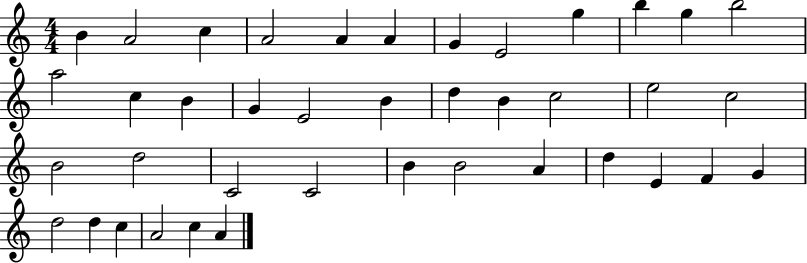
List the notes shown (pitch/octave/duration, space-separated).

B4/q A4/h C5/q A4/h A4/q A4/q G4/q E4/h G5/q B5/q G5/q B5/h A5/h C5/q B4/q G4/q E4/h B4/q D5/q B4/q C5/h E5/h C5/h B4/h D5/h C4/h C4/h B4/q B4/h A4/q D5/q E4/q F4/q G4/q D5/h D5/q C5/q A4/h C5/q A4/q